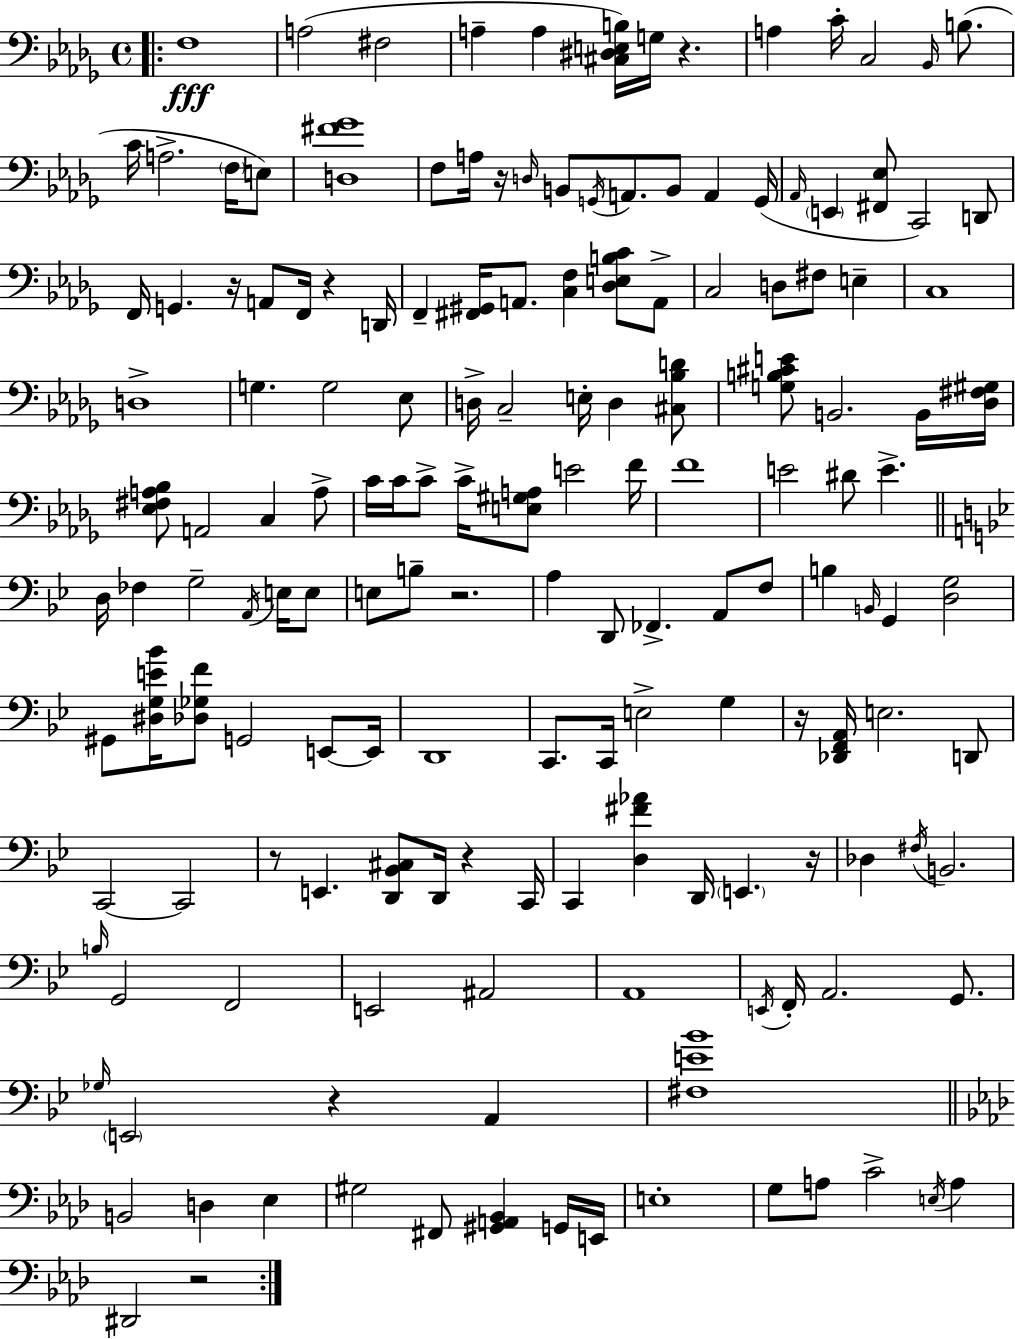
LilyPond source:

{
  \clef bass
  \time 4/4
  \defaultTimeSignature
  \key bes \minor
  \repeat volta 2 { \bar ".|:" f1\fff | a2( fis2 | a4-- a4 <cis dis e b>16) g16 r4. | a4 c'16-. c2 \grace { bes,16 } b8.( | \break c'16 a2.-> \parenthesize f16 e8) | <d fis' ges'>1 | f8 a16 r16 \grace { d16 } b,8 \acciaccatura { g,16 } a,8. b,8 a,4 g,16( | \grace { aes,16 } \parenthesize e,4 <fis, ees>8 c,2) d,8 | \break f,16 g,4. r16 a,8 f,16 r4 d,16 | f,4-- <fis, gis,>16 a,8. <c f>4 <des e b c'>8 a,8-> | c2 d8 fis8 e4-- | c1 | \break d1-> | g4. g2 ees8 | d16-> c2-- e16-. d4 <cis bes d'>8 | <g b cis' e'>8 b,2. b,16 <des fis gis>16 | \break <ees fis a bes>8 a,2 c4 a8-> | c'16 c'16 c'8-> c'16-> <e gis a>8 e'2 f'16 | f'1 | e'2 dis'8 e'4.-> | \break \bar "||" \break \key g \minor d16 fes4 g2-- \acciaccatura { a,16 } e16 e8 | e8 b8-- r2. | a4 d,8 fes,4.-> a,8 f8 | b4 \grace { b,16 } g,4 <d g>2 | \break gis,8 <dis g e' bes'>16 <des ges f'>8 g,2 e,8~ e,16 | d,1 | c,8. c,16 e2-> g4 | r16 <des, f, a,>16 e2. d,8 | \break c,2~ c,2 | r8 e,4. <d, bes, cis>8 d,16 r4 c,16 | c,4 <d fis' aes'>4 d,16 \parenthesize e,4. r16 | des4 \acciaccatura { fis16 } b,2. | \break \grace { b16 } g,2 f,2 | e,2 ais,2 | a,1 | \acciaccatura { e,16 } f,16-. a,2. g,8. | \break \grace { ges16 } \parenthesize e,2 r4 a,4 | <fis e' bes'>1 | \bar "||" \break \key f \minor b,2 d4 ees4 | gis2 fis,8 <gis, a, bes,>4 g,16 e,16 | e1-. | g8 a8 c'2-> \acciaccatura { e16 } a4 | \break dis,2 r2 | }
}